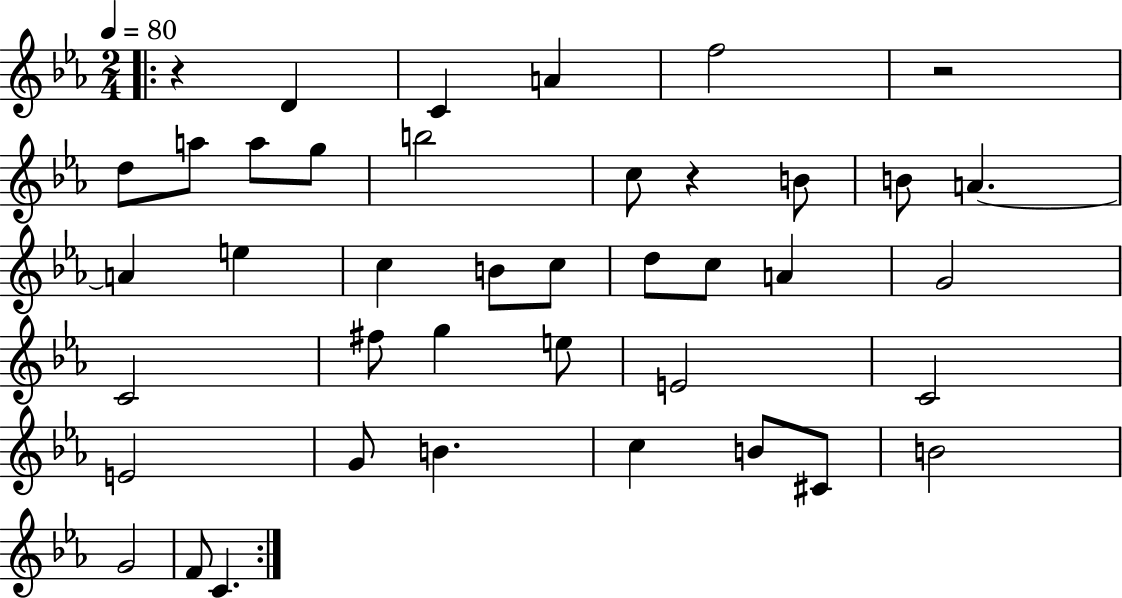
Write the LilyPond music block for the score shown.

{
  \clef treble
  \numericTimeSignature
  \time 2/4
  \key ees \major
  \tempo 4 = 80
  \repeat volta 2 { \bar ".|:" r4 d'4 | c'4 a'4 | f''2 | r2 | \break d''8 a''8 a''8 g''8 | b''2 | c''8 r4 b'8 | b'8 a'4.~ | \break a'4 e''4 | c''4 b'8 c''8 | d''8 c''8 a'4 | g'2 | \break c'2 | fis''8 g''4 e''8 | e'2 | c'2 | \break e'2 | g'8 b'4. | c''4 b'8 cis'8 | b'2 | \break g'2 | f'8 c'4. | }
}